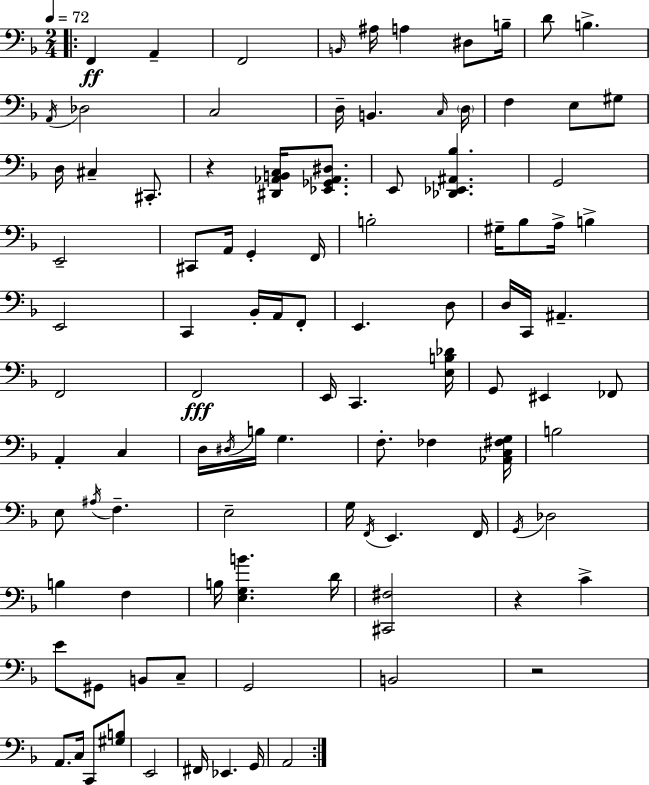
{
  \clef bass
  \numericTimeSignature
  \time 2/4
  \key d \minor
  \tempo 4 = 72
  \repeat volta 2 { \bar ".|:" f,4\ff a,4-- | f,2 | \grace { b,16 } ais16 a4 dis8 b16-- | d'8 b4.-> | \break \acciaccatura { a,16 } des2 | c2 | d16-- b,4. \grace { c16 } \parenthesize d16 | f4 e8 gis8 | \break d16 cis4-- cis,8.-. | r4 <dis, aes, b, c>16 <ees, ges, aes, dis>8. | e,8 <des, ees, ais, bes>4. | g,2 | \break e,2-- | cis,8 a,16 g,4-. f,16 | b2-. | gis16-- bes8 a16-> b4-> | \break e,2 | c,4 bes,16-. a,16 f,8-. | e,4. d8 | d16 c,16 ais,4.-- | \break f,2 | f,2\fff | e,16 c,4. <e b des'>16 | g,8 eis,4 fes,8 | \break a,4-. c4 | d16 \acciaccatura { dis16 } b16 g4. | f8.-. fes4 <aes, c fis g>16 | b2 | \break e8 \acciaccatura { ais16 } f4.-- | e2-- | g16 \acciaccatura { f,16 } e,4. f,16 | \acciaccatura { g,16 } des2 | \break b4 f4 | b16 <e g b'>4. d'16 | <cis, fis>2 | r4 c'4-> | \break e'8 gis,8 b,8 c8-- | g,2 | b,2 | r2 | \break a,8. c16 c,8 <gis b>8 | e,2 | fis,16 ees,4. g,16 | a,2 | \break }
}